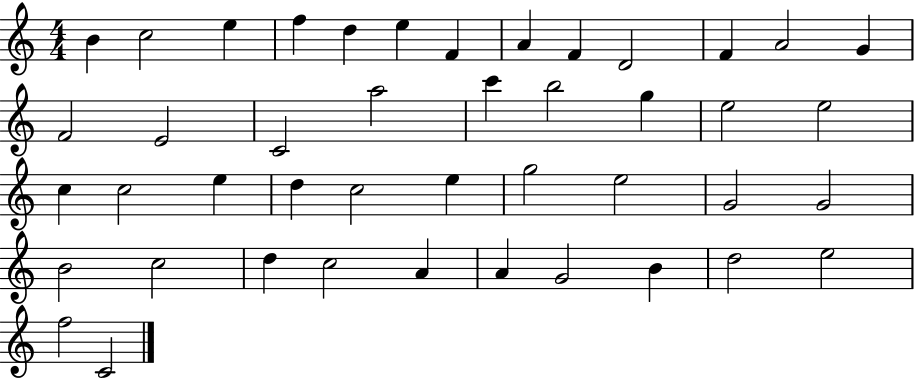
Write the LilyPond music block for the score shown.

{
  \clef treble
  \numericTimeSignature
  \time 4/4
  \key c \major
  b'4 c''2 e''4 | f''4 d''4 e''4 f'4 | a'4 f'4 d'2 | f'4 a'2 g'4 | \break f'2 e'2 | c'2 a''2 | c'''4 b''2 g''4 | e''2 e''2 | \break c''4 c''2 e''4 | d''4 c''2 e''4 | g''2 e''2 | g'2 g'2 | \break b'2 c''2 | d''4 c''2 a'4 | a'4 g'2 b'4 | d''2 e''2 | \break f''2 c'2 | \bar "|."
}